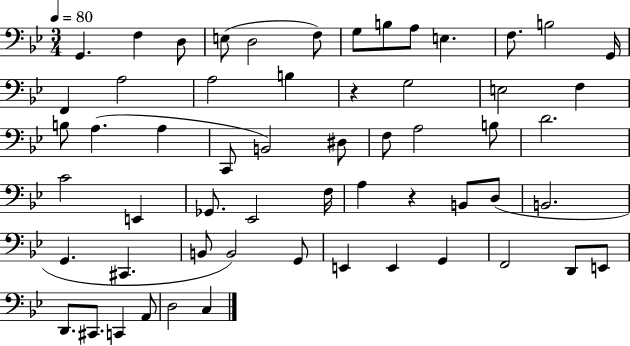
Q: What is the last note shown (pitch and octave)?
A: C3